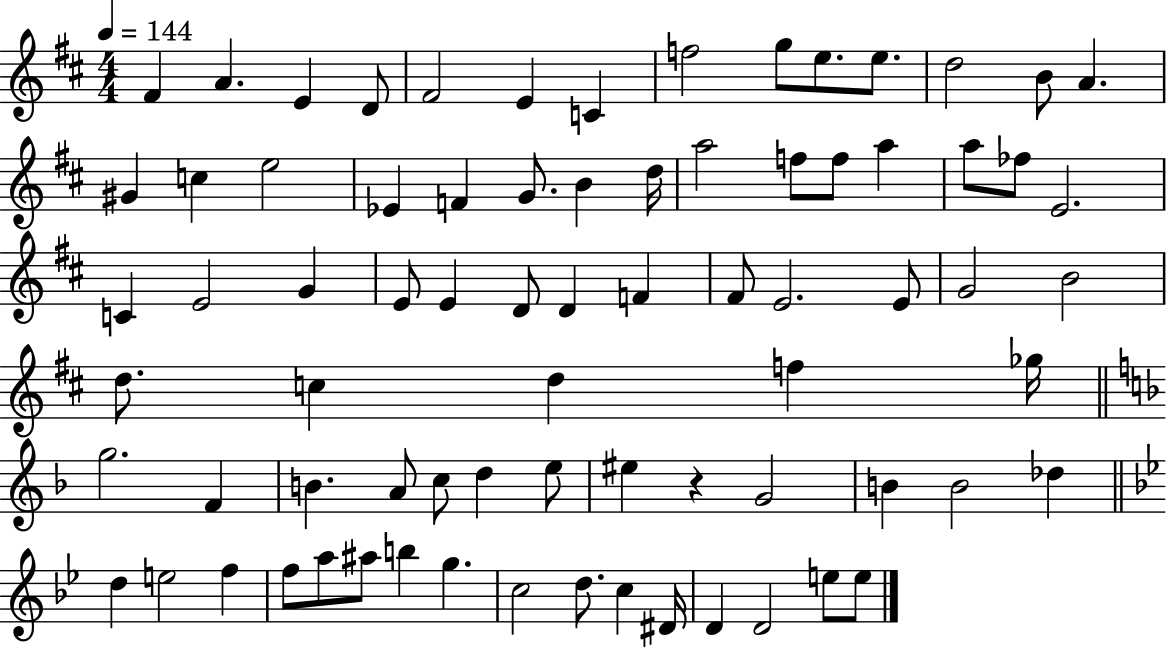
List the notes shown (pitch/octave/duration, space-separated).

F#4/q A4/q. E4/q D4/e F#4/h E4/q C4/q F5/h G5/e E5/e. E5/e. D5/h B4/e A4/q. G#4/q C5/q E5/h Eb4/q F4/q G4/e. B4/q D5/s A5/h F5/e F5/e A5/q A5/e Fb5/e E4/h. C4/q E4/h G4/q E4/e E4/q D4/e D4/q F4/q F#4/e E4/h. E4/e G4/h B4/h D5/e. C5/q D5/q F5/q Gb5/s G5/h. F4/q B4/q. A4/e C5/e D5/q E5/e E#5/q R/q G4/h B4/q B4/h Db5/q D5/q E5/h F5/q F5/e A5/e A#5/e B5/q G5/q. C5/h D5/e. C5/q D#4/s D4/q D4/h E5/e E5/e